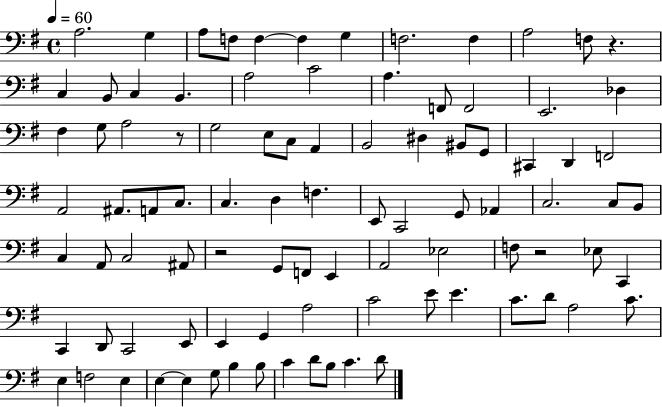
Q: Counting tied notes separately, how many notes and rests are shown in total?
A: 93